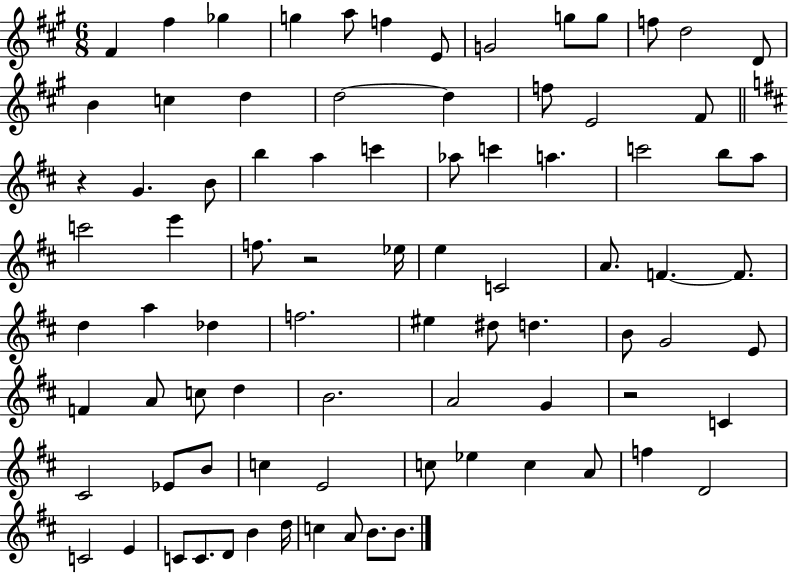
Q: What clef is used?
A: treble